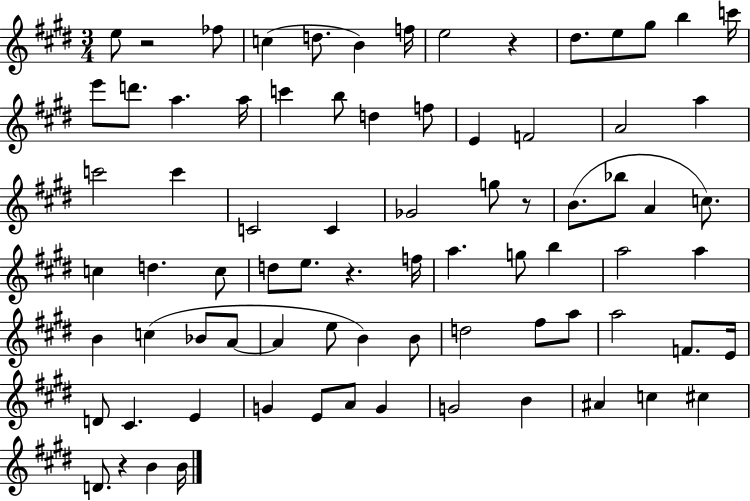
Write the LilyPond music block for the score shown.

{
  \clef treble
  \numericTimeSignature
  \time 3/4
  \key e \major
  e''8 r2 fes''8 | c''4( d''8. b'4) f''16 | e''2 r4 | dis''8. e''8 gis''8 b''4 c'''16 | \break e'''8 d'''8. a''4. a''16 | c'''4 b''8 d''4 f''8 | e'4 f'2 | a'2 a''4 | \break c'''2 c'''4 | c'2 c'4 | ges'2 g''8 r8 | b'8.( bes''8 a'4 c''8.) | \break c''4 d''4. c''8 | d''8 e''8. r4. f''16 | a''4. g''8 b''4 | a''2 a''4 | \break b'4 c''4( bes'8 a'8~ | a'4 e''8 b'4) b'8 | d''2 fis''8 a''8 | a''2 f'8. e'16 | \break d'8 cis'4. e'4 | g'4 e'8 a'8 g'4 | g'2 b'4 | ais'4 c''4 cis''4 | \break d'8. r4 b'4 b'16 | \bar "|."
}